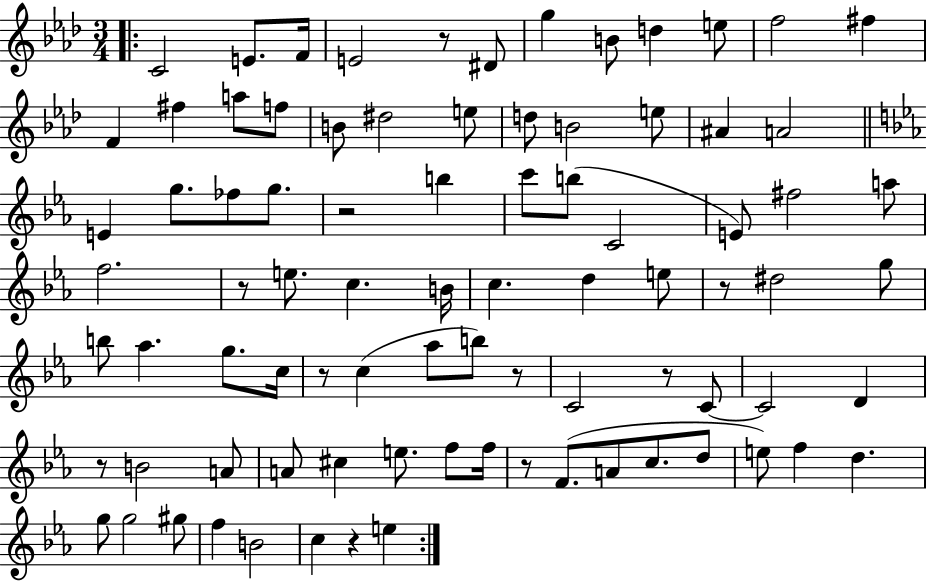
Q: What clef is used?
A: treble